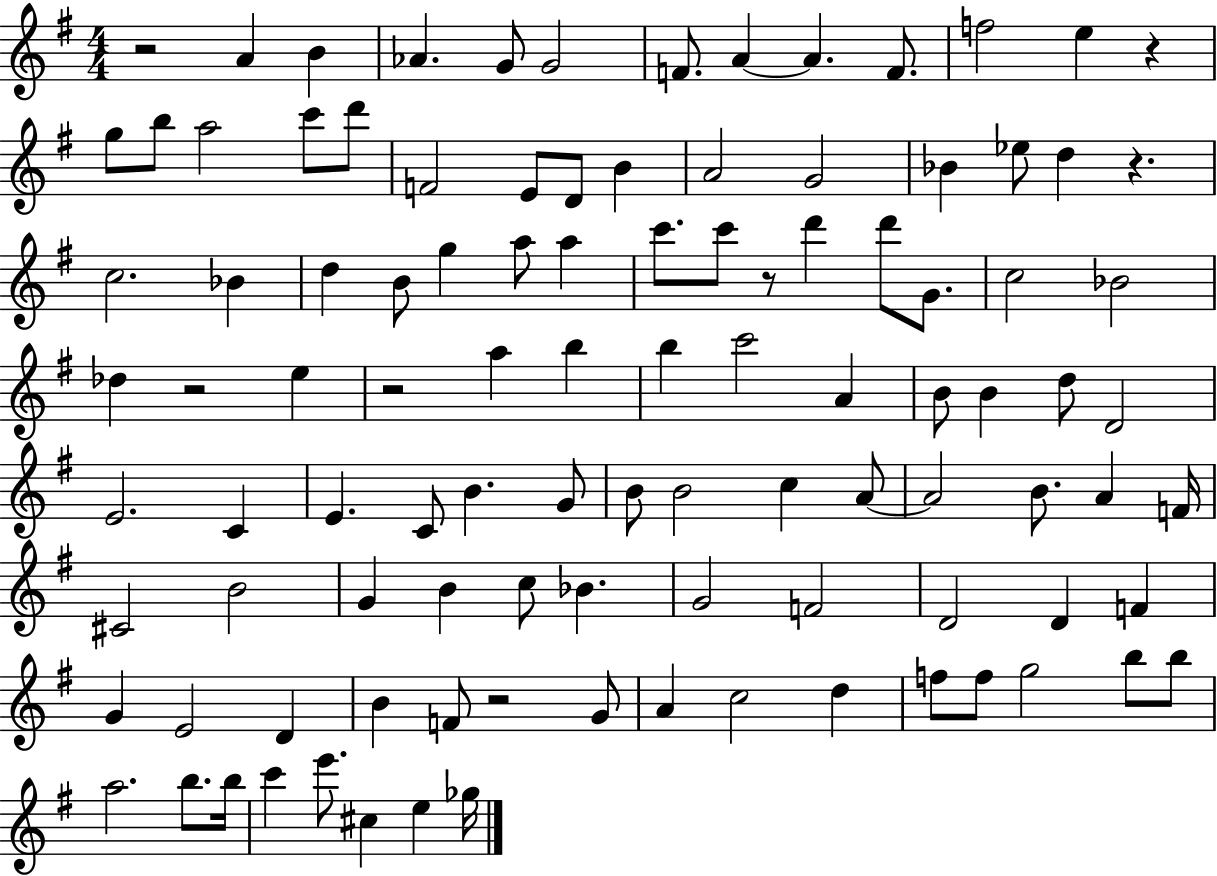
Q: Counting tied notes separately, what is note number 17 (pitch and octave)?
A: F4